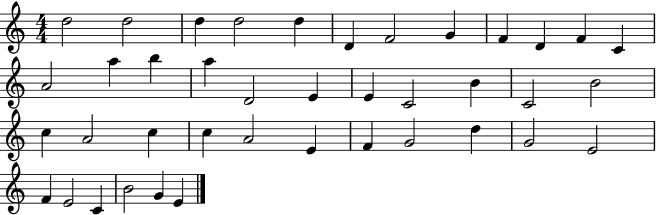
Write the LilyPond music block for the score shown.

{
  \clef treble
  \numericTimeSignature
  \time 4/4
  \key c \major
  d''2 d''2 | d''4 d''2 d''4 | d'4 f'2 g'4 | f'4 d'4 f'4 c'4 | \break a'2 a''4 b''4 | a''4 d'2 e'4 | e'4 c'2 b'4 | c'2 b'2 | \break c''4 a'2 c''4 | c''4 a'2 e'4 | f'4 g'2 d''4 | g'2 e'2 | \break f'4 e'2 c'4 | b'2 g'4 e'4 | \bar "|."
}